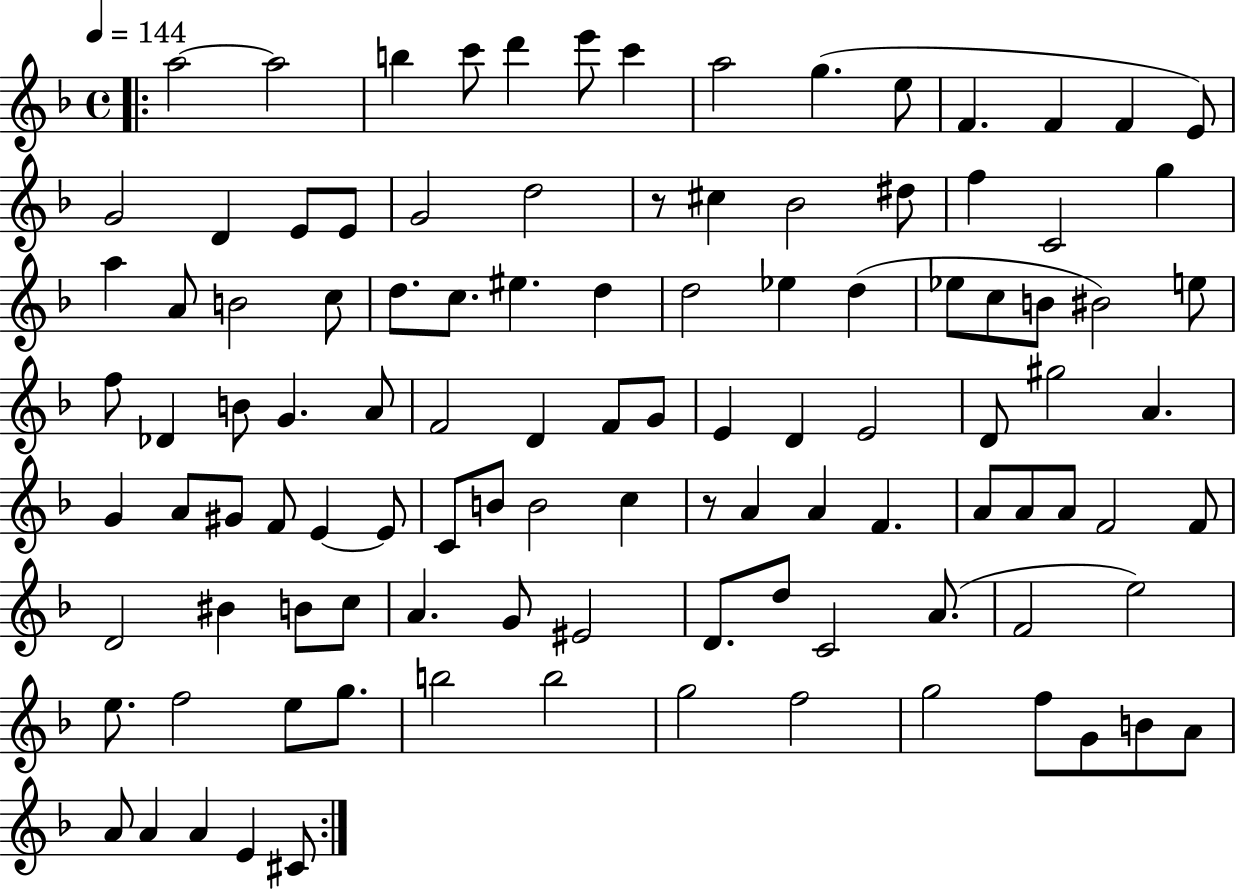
X:1
T:
M:C
L:1/8
Q:1/4=144
K:F
|: a4- a4 | =b2 c' d'2 e' c'2 | a4 (g3 e | F3 F2 F2 E) |
G4 D2 E E | G4 d4 | z ^c2 B4 ^d | f2 C4 g2 |
a2 A =B4 c | d3/2 c3/2 ^e3 d2 | d4 _e2 (d2 | _e c =B ^B4) =e |
f _D2 =B G3 A | F4 D2 F G | E2 D2 E4 | D ^g4 A3 |
G2 A ^G F E2- E | C =B =B4 c2 | z A2 A2 F3 | A A A F4 F |
D4 ^B2 =B c | A3 G ^E4 | D3/2 d C4 (A3/2 | F4 e4) |
e3/2 f4 e g3/2 | =b4 =b4 | g4 f4 | g4 f G =B A |
A A2 A2 E2 ^C :|